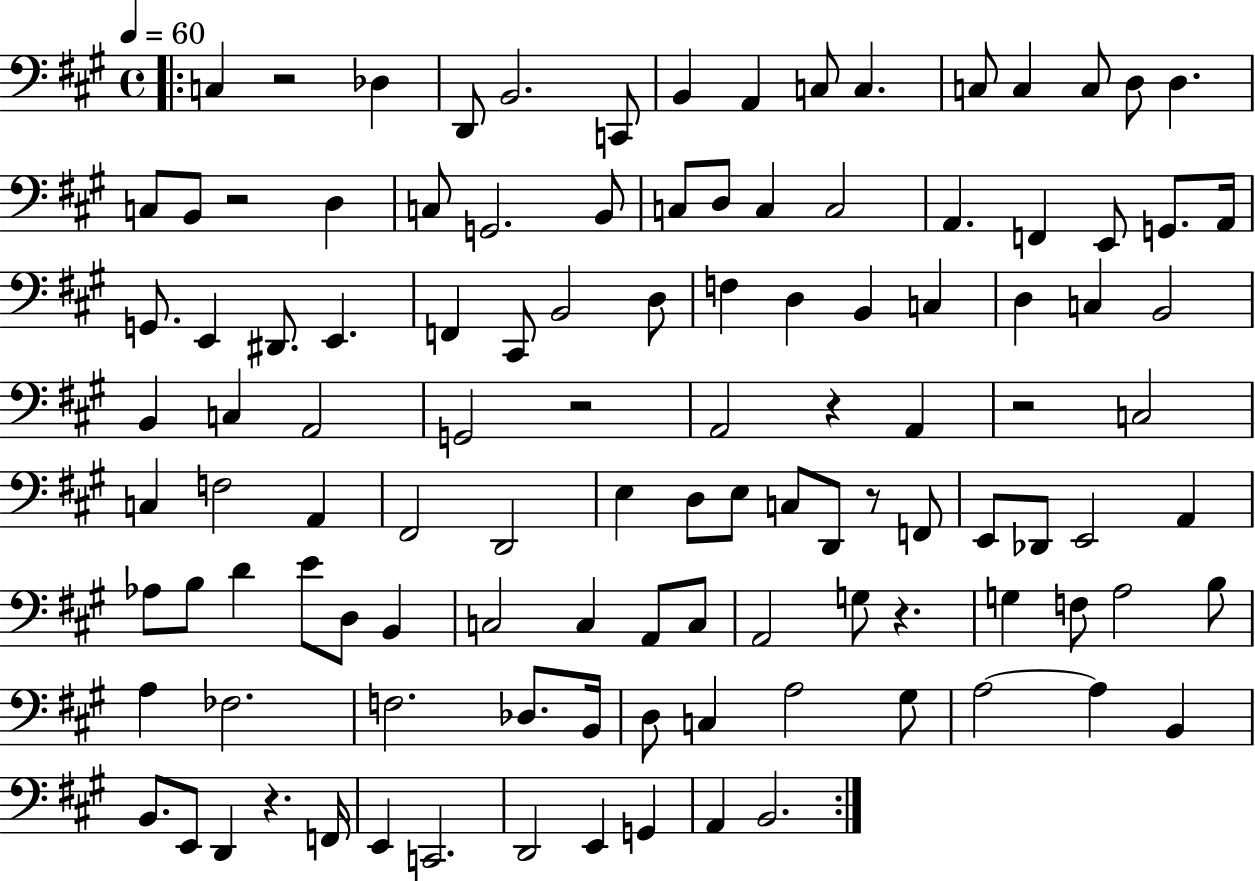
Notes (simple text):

C3/q R/h Db3/q D2/e B2/h. C2/e B2/q A2/q C3/e C3/q. C3/e C3/q C3/e D3/e D3/q. C3/e B2/e R/h D3/q C3/e G2/h. B2/e C3/e D3/e C3/q C3/h A2/q. F2/q E2/e G2/e. A2/s G2/e. E2/q D#2/e. E2/q. F2/q C#2/e B2/h D3/e F3/q D3/q B2/q C3/q D3/q C3/q B2/h B2/q C3/q A2/h G2/h R/h A2/h R/q A2/q R/h C3/h C3/q F3/h A2/q F#2/h D2/h E3/q D3/e E3/e C3/e D2/e R/e F2/e E2/e Db2/e E2/h A2/q Ab3/e B3/e D4/q E4/e D3/e B2/q C3/h C3/q A2/e C3/e A2/h G3/e R/q. G3/q F3/e A3/h B3/e A3/q Fb3/h. F3/h. Db3/e. B2/s D3/e C3/q A3/h G#3/e A3/h A3/q B2/q B2/e. E2/e D2/q R/q. F2/s E2/q C2/h. D2/h E2/q G2/q A2/q B2/h.